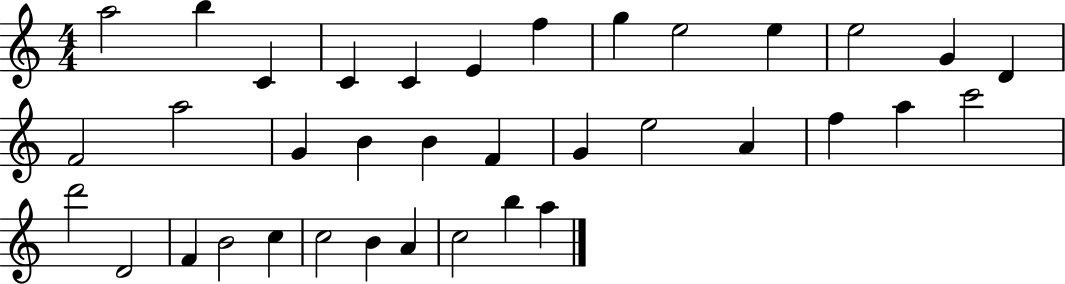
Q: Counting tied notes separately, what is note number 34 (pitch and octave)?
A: C5